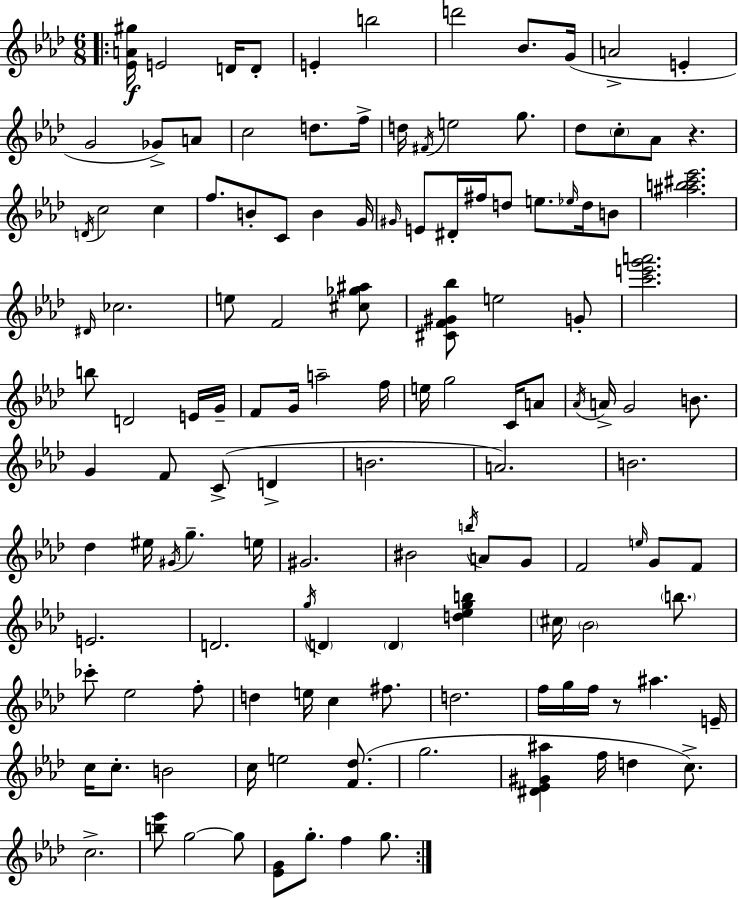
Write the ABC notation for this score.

X:1
T:
M:6/8
L:1/8
K:Fm
|: !f![E=A^g]/2 =E4 =D/2 .=D | .=E2 =b4 | =d'4 B3/2 (G/2 | !accent!=A4 .=E2 |
G4 !accent!_G) =A | c4 =d3/2 !accent!f/2 | =d/2 {/^F/2} =e4 g3/2 | d .c A z3 |
{/=D/2} c4 c2 | f3/2 .=B C =B2 G/2 | {^G/2} =E .^D/2 ^f/2 =d =e3/2 {_e/2} =d/2 =B | [^a=b^c'e']6 |
{^D/2} _c6 | =e F4 [^c_g^a] | [^CF^Gb] =e4 .=G | [c'=e'g'=a']6 |
=b =D4 =E/2 !tenuto!G/2 | F G/2 !tenuto!=a4 f/2 | =e/2 g4 C/2 =A | {/A/2} !accent!=A/2 G4 =B3/2 |
G2 F (!accent!C !accent!=D2 | =B6 | =A6) | =B6 |
d2 ^e/2 {/^G/2} !tenuto!=g3 =e/2 | ^G6 | ^B4 {/=b/2} =A G | F4 {=e/2} G F |
=E6 | =D6 | {/g/2} =D2 =D2 [=deg=b]2 | ^c/2 B4 =b3/2 |
._c' e4 .f | =d2 =e/2 c2 ^f3/2 | =d6 | f/2 g/2 f/2 z ^a3 !tenuto!=E/2 |
c/2 .c3/2 =B4 | c/2 =e4 ([Fd]3/2 | g6 | [^DE^G^a]2 f/2 =d2 !accent!c3/2) |
!accent!c6 | [=be'] g4- g | [EG] .g3/2 f2 g3/2 :|